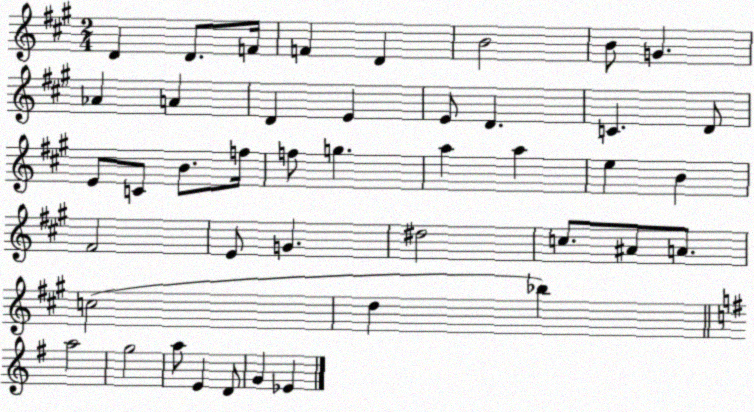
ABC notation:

X:1
T:
M:2/4
L:1/8
K:A
D2 D3/2 =F/2 | =F2 D2 | B4 | B =G3 |
_A2 =A2 | D2 E2 | E D3 | =C3 D |
E =C B3/2 =f/2 | =f =g3 | a2 a2 | e2 B2 |
F4 | E =G3 | ^d4 | =c3/2 ^A =A3/2 |
(=c4 | d2 _b2) ||
K:Em
a4 | g4 | a E2 D | G2 _E2 |]